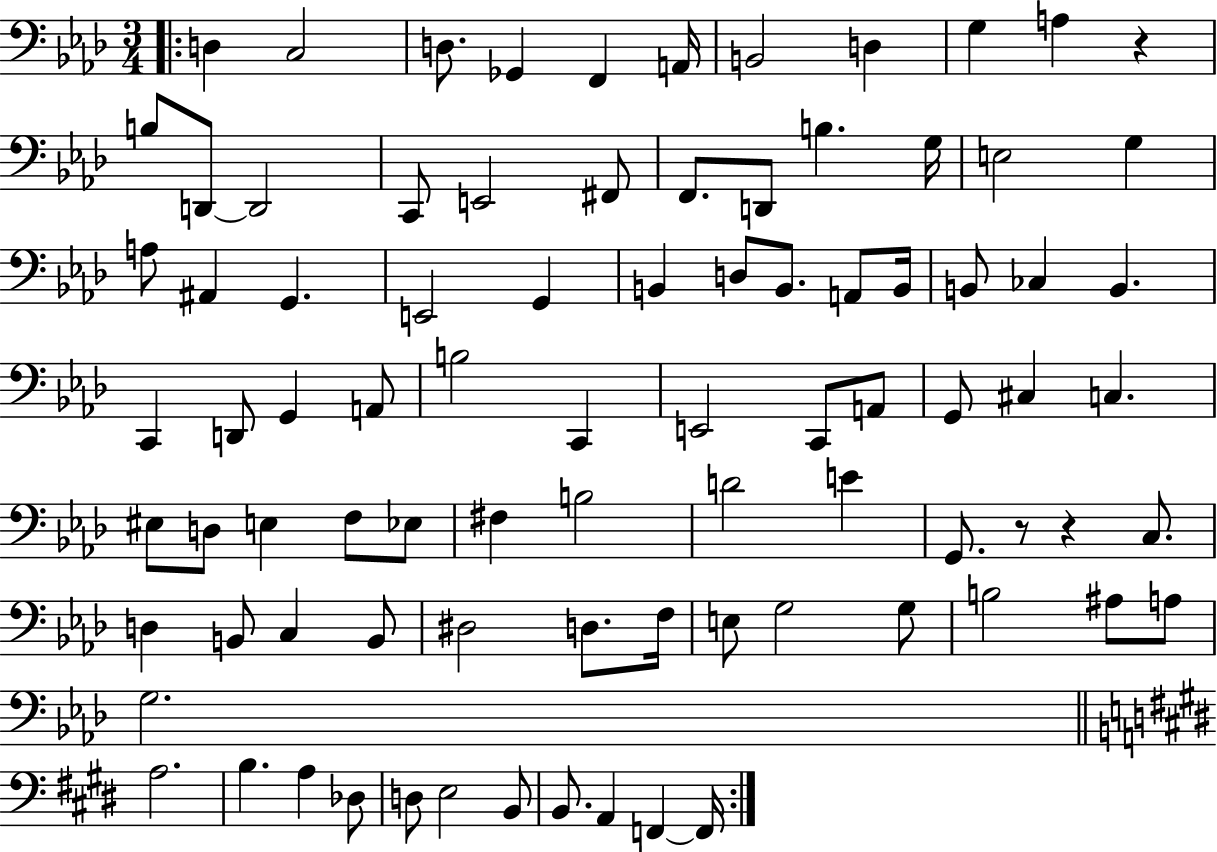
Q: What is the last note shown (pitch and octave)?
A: F2